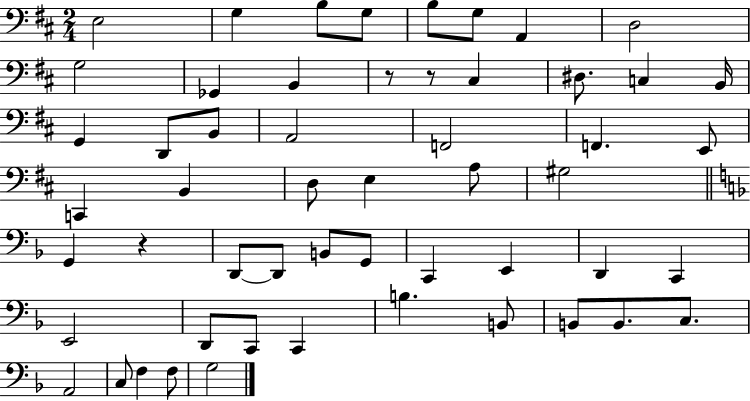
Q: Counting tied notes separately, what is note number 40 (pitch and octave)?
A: C2